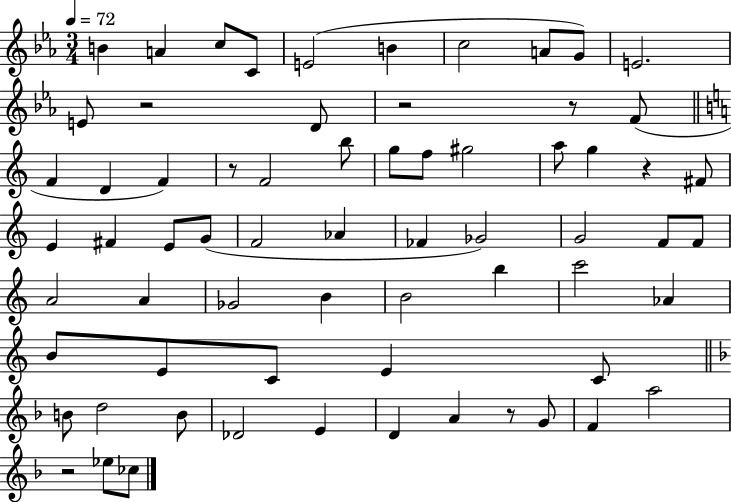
B4/q A4/q C5/e C4/e E4/h B4/q C5/h A4/e G4/e E4/h. E4/e R/h D4/e R/h R/e F4/e F4/q D4/q F4/q R/e F4/h B5/e G5/e F5/e G#5/h A5/e G5/q R/q F#4/e E4/q F#4/q E4/e G4/e F4/h Ab4/q Fb4/q Gb4/h G4/h F4/e F4/e A4/h A4/q Gb4/h B4/q B4/h B5/q C6/h Ab4/q B4/e E4/e C4/e E4/q C4/e B4/e D5/h B4/e Db4/h E4/q D4/q A4/q R/e G4/e F4/q A5/h R/h Eb5/e Cb5/e